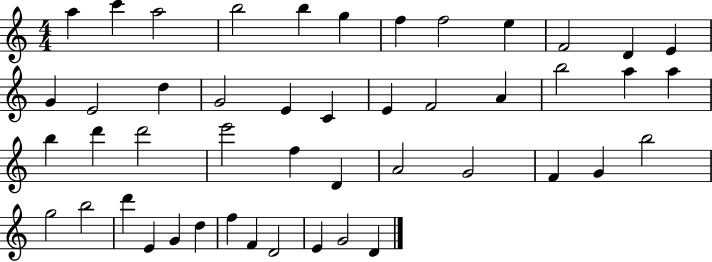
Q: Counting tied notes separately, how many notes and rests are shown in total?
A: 47